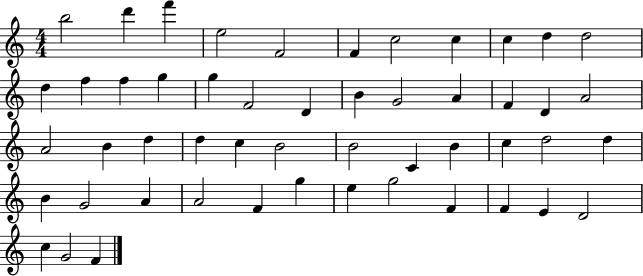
{
  \clef treble
  \numericTimeSignature
  \time 4/4
  \key c \major
  b''2 d'''4 f'''4 | e''2 f'2 | f'4 c''2 c''4 | c''4 d''4 d''2 | \break d''4 f''4 f''4 g''4 | g''4 f'2 d'4 | b'4 g'2 a'4 | f'4 d'4 a'2 | \break a'2 b'4 d''4 | d''4 c''4 b'2 | b'2 c'4 b'4 | c''4 d''2 d''4 | \break b'4 g'2 a'4 | a'2 f'4 g''4 | e''4 g''2 f'4 | f'4 e'4 d'2 | \break c''4 g'2 f'4 | \bar "|."
}